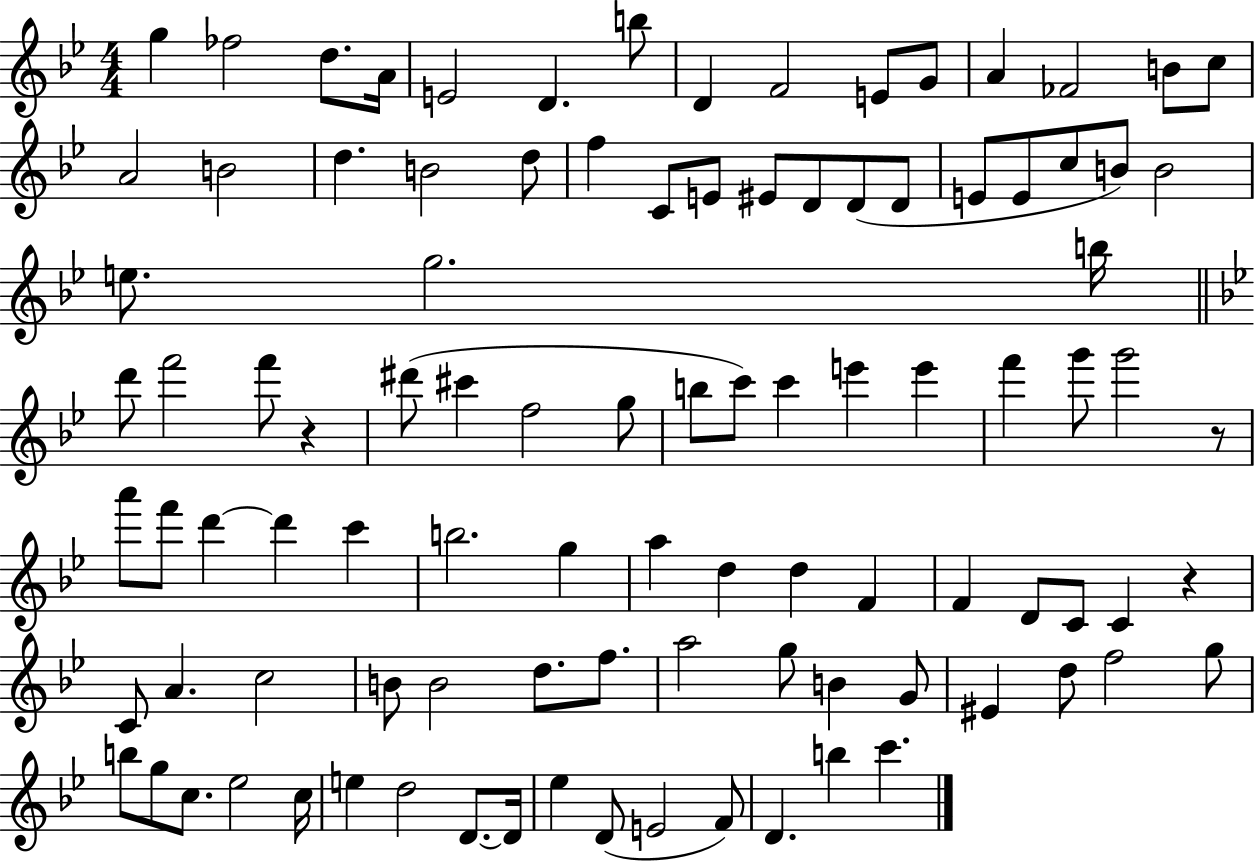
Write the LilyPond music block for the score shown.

{
  \clef treble
  \numericTimeSignature
  \time 4/4
  \key bes \major
  g''4 fes''2 d''8. a'16 | e'2 d'4. b''8 | d'4 f'2 e'8 g'8 | a'4 fes'2 b'8 c''8 | \break a'2 b'2 | d''4. b'2 d''8 | f''4 c'8 e'8 eis'8 d'8 d'8( d'8 | e'8 e'8 c''8 b'8) b'2 | \break e''8. g''2. b''16 | \bar "||" \break \key g \minor d'''8 f'''2 f'''8 r4 | dis'''8( cis'''4 f''2 g''8 | b''8 c'''8) c'''4 e'''4 e'''4 | f'''4 g'''8 g'''2 r8 | \break a'''8 f'''8 d'''4~ d'''4 c'''4 | b''2. g''4 | a''4 d''4 d''4 f'4 | f'4 d'8 c'8 c'4 r4 | \break c'8 a'4. c''2 | b'8 b'2 d''8. f''8. | a''2 g''8 b'4 g'8 | eis'4 d''8 f''2 g''8 | \break b''8 g''8 c''8. ees''2 c''16 | e''4 d''2 d'8.~ d'16 | ees''4 d'8( e'2 f'8) | d'4. b''4 c'''4. | \break \bar "|."
}